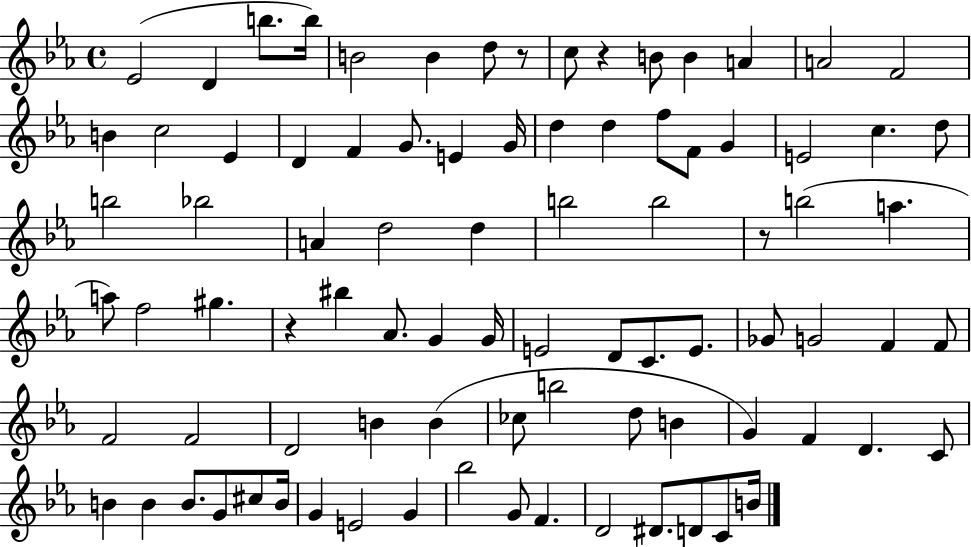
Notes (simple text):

Eb4/h D4/q B5/e. B5/s B4/h B4/q D5/e R/e C5/e R/q B4/e B4/q A4/q A4/h F4/h B4/q C5/h Eb4/q D4/q F4/q G4/e. E4/q G4/s D5/q D5/q F5/e F4/e G4/q E4/h C5/q. D5/e B5/h Bb5/h A4/q D5/h D5/q B5/h B5/h R/e B5/h A5/q. A5/e F5/h G#5/q. R/q B#5/q Ab4/e. G4/q G4/s E4/h D4/e C4/e. E4/e. Gb4/e G4/h F4/q F4/e F4/h F4/h D4/h B4/q B4/q Cb5/e B5/h D5/e B4/q G4/q F4/q D4/q. C4/e B4/q B4/q B4/e. G4/e C#5/e B4/s G4/q E4/h G4/q Bb5/h G4/e F4/q. D4/h D#4/e. D4/e C4/e B4/s